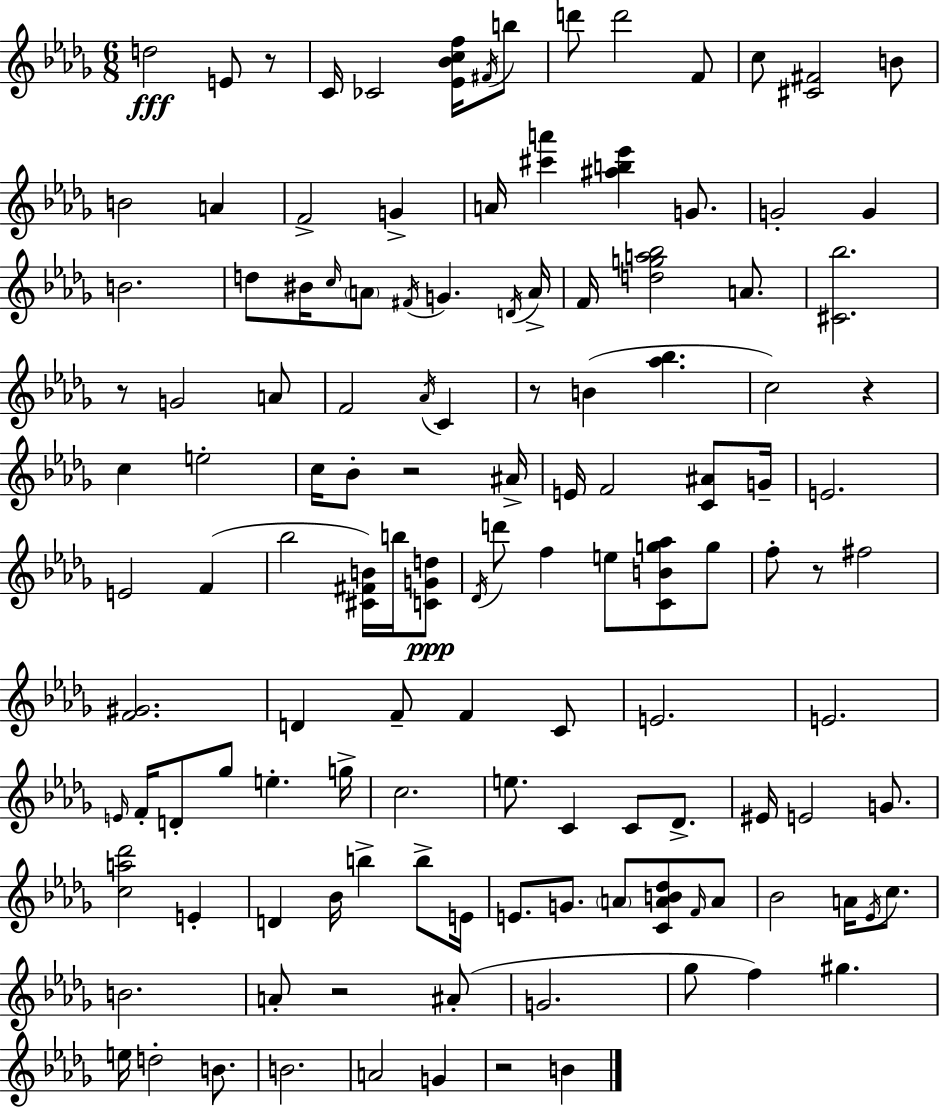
{
  \clef treble
  \numericTimeSignature
  \time 6/8
  \key bes \minor
  d''2\fff e'8 r8 | c'16 ces'2 <ees' bes' c'' f''>16 \acciaccatura { fis'16 } b''8 | d'''8 d'''2 f'8 | c''8 <cis' fis'>2 b'8 | \break b'2 a'4 | f'2-> g'4-> | a'16 <cis''' a'''>4 <ais'' b'' ees'''>4 g'8. | g'2-. g'4 | \break b'2. | d''8 bis'16 \grace { c''16 } \parenthesize a'8 \acciaccatura { fis'16 } g'4. \acciaccatura { d'16 } a'16-> | f'16 <d'' g'' a'' bes''>2 a'8. | <cis' bes''>2. | \break r8 g'2 a'8 | f'2 \acciaccatura { aes'16 } c'4 | r8 b'4( <aes'' bes''>4. | c''2) r4 | \break c''4 e''2-. | c''16 bes'8-. r2 ais'16-> | e'16 f'2 <c' ais'>8 g'16-- | e'2. | \break e'2 f'4( | bes''2 <cis' fis' b'>16) b''16 <c' g' d''>8\ppp | \acciaccatura { des'16 } d'''8 f''4 e''8 <c' b' g'' aes''>8 g''8 | f''8-. r8 fis''2 | \break <f' gis'>2. | d'4 f'8-- f'4 c'8 | e'2. | e'2. | \break \grace { e'16 } f'16-. d'8-. ges''8 e''4.-. g''16-> | c''2. | e''8. c'4 c'8 des'8.-> | eis'16 e'2 g'8. | \break <c'' a'' des'''>2 e'4-. | d'4 bes'16 b''4-> b''8-> e'16 | e'8. g'8. \parenthesize a'8 <c' a' b' des''>8 \grace { f'16 } a'8 | bes'2 a'16 \acciaccatura { ees'16 } c''8. | \break b'2. | a'8-. r2 ais'8-.( | g'2. | ges''8 f''4) gis''4. | \break e''16 d''2-. b'8. | b'2. | a'2 g'4 | r2 b'4 | \break \bar "|."
}